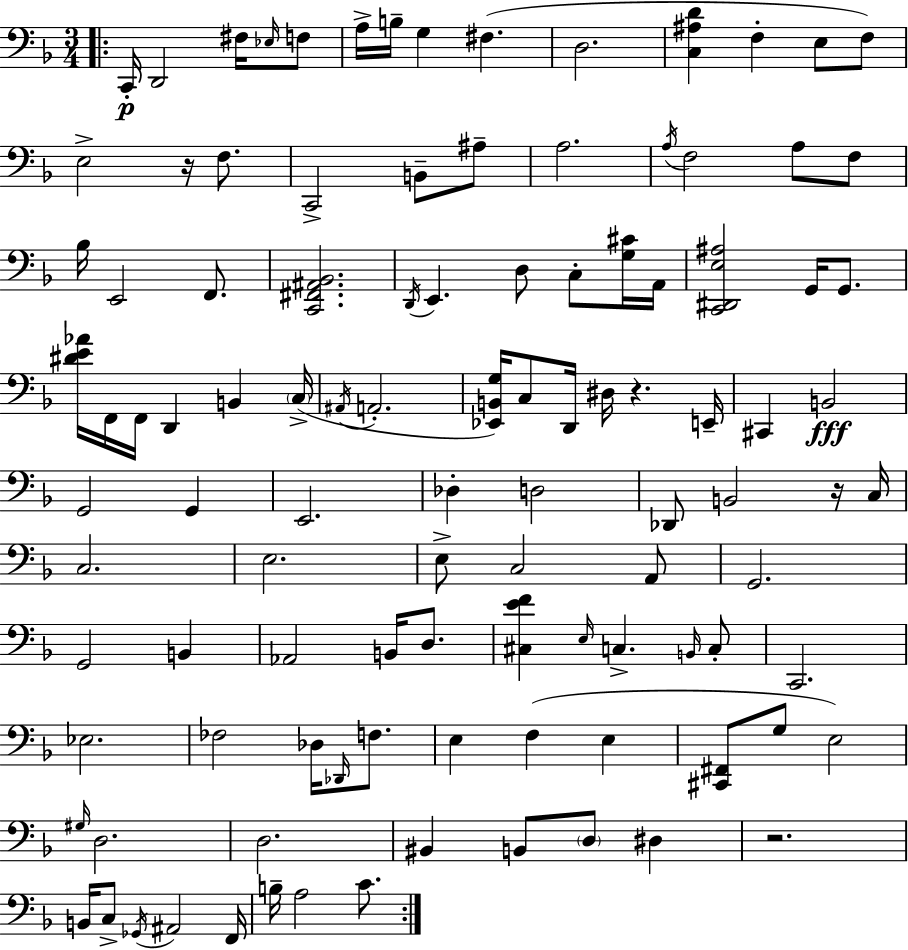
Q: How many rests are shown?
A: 4